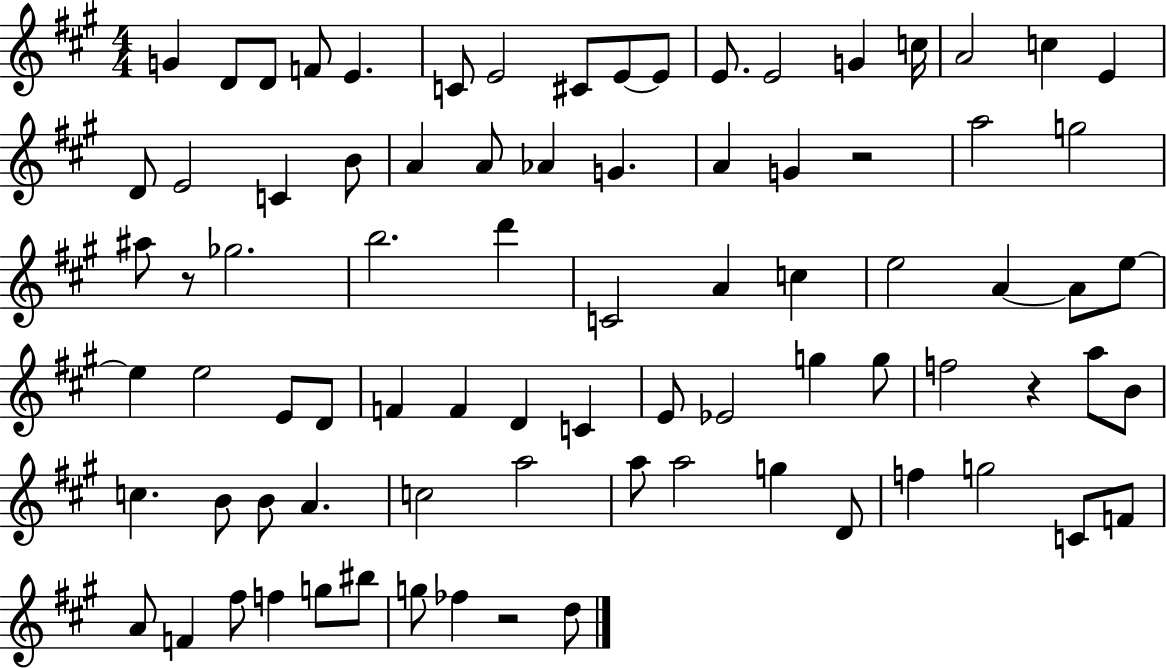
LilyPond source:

{
  \clef treble
  \numericTimeSignature
  \time 4/4
  \key a \major
  g'4 d'8 d'8 f'8 e'4. | c'8 e'2 cis'8 e'8~ e'8 | e'8. e'2 g'4 c''16 | a'2 c''4 e'4 | \break d'8 e'2 c'4 b'8 | a'4 a'8 aes'4 g'4. | a'4 g'4 r2 | a''2 g''2 | \break ais''8 r8 ges''2. | b''2. d'''4 | c'2 a'4 c''4 | e''2 a'4~ a'8 e''8~ | \break e''4 e''2 e'8 d'8 | f'4 f'4 d'4 c'4 | e'8 ees'2 g''4 g''8 | f''2 r4 a''8 b'8 | \break c''4. b'8 b'8 a'4. | c''2 a''2 | a''8 a''2 g''4 d'8 | f''4 g''2 c'8 f'8 | \break a'8 f'4 fis''8 f''4 g''8 bis''8 | g''8 fes''4 r2 d''8 | \bar "|."
}